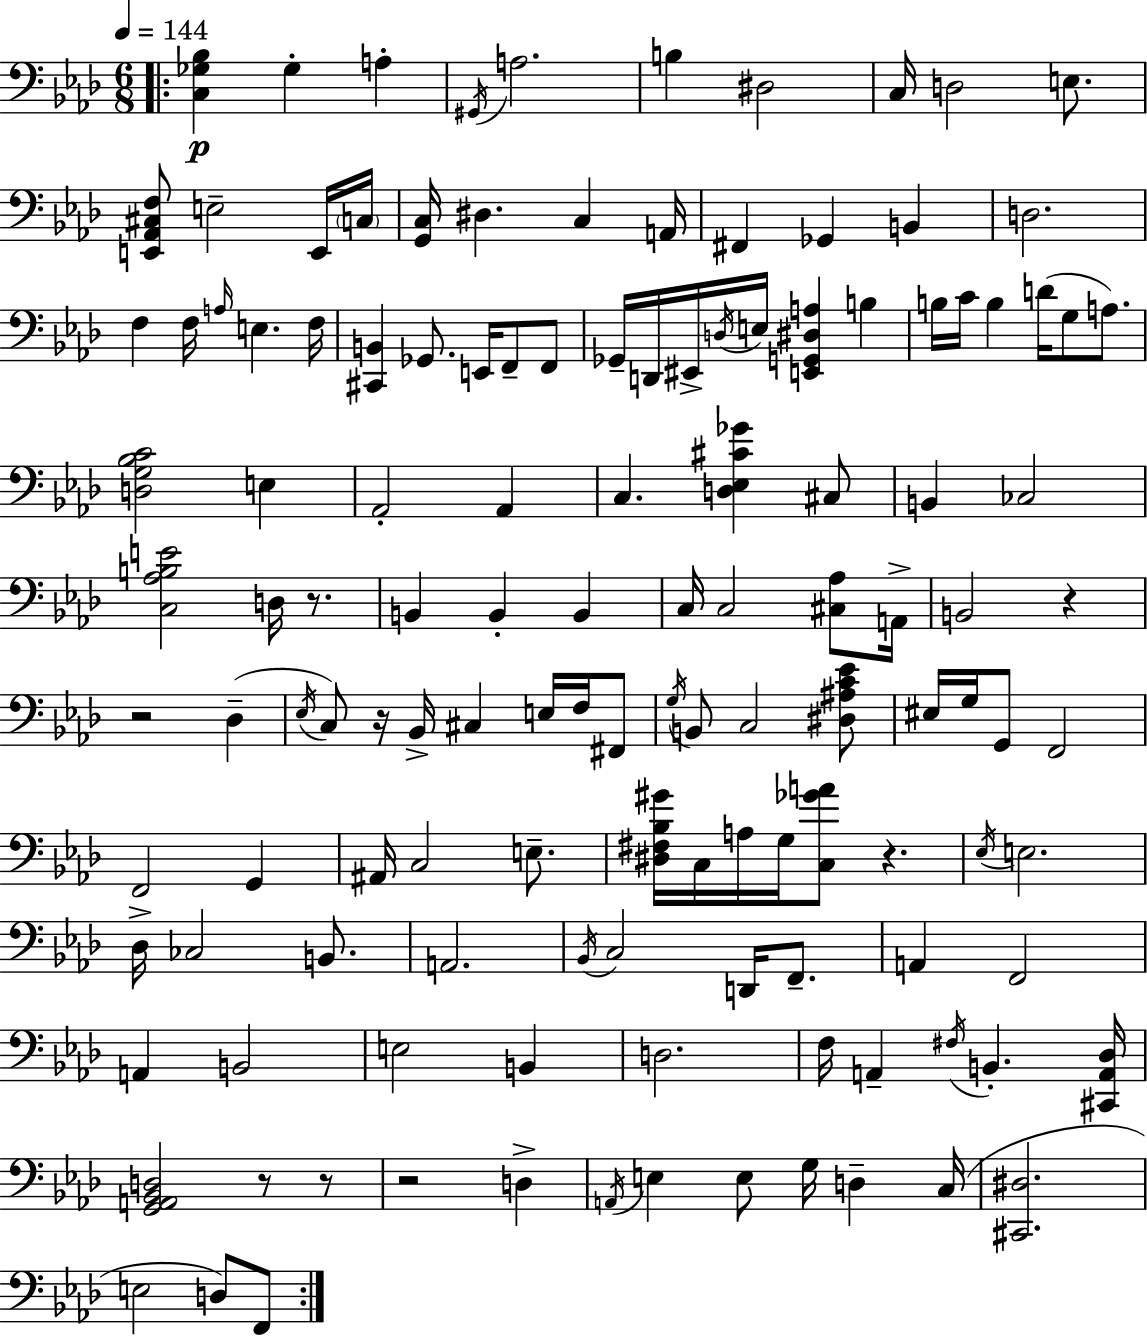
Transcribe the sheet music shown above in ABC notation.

X:1
T:
M:6/8
L:1/8
Q:1/4=144
K:Ab clef=bass
|: !p![C,_G,B,]2 ._G,2 .=A,2 | {/^G,,/2} =A,6 | =B,2 ^D,4 | C,/2 =D,4 =E,3/2 |
[=E,,A,,^C,F,] !tenuto!=E,4 =E,,/2 =C,/2 | [G,,C,]/2 ^D,3 C,2 =A,,/2 | ^F,,2 _G,,2 =B,,2 | =D,6 |
F,2 F,/2 {=A,/2} =E,3 F,/2 | [^C,,=B,,]2 _G,,3/2 =E,,/2 !tenuto!F,, F,, | !tenuto!_G,,/2 =D,,/2 !accent!^E,,/2 {/=D,/2} =E,/2 [=E,,=G,,^D,=A,]2 =B,2 | =B,/2 C/2 =B,2 (=D/2 G, =A,3/2) |
[=D,G,B,C]4 =E,2 | .A,,4 A,,2 | C,3 [=D,E,^C_G]2 ^C, | =B,,2 _C,4 |
[C,A,=B,=E]4 =D,/2 z3/2 | =B,,2 .=B,,2 =B,,2 | C,/2 C,4 [^C,A,] !accent!=A,,/2 | =B,,4 z2 |
z4 (!tenuto!D,2 | {/E,/2} C,) z/2 !accent!B,,/2 ^C,2 =E,/2 F,/2 ^F,, | {/G,/2} =B,, C,4 [^D,^A,CE] | ^E,/2 G,/2 G,, F,,4 |
F,,4 G,,2 | ^A,,/2 C,4 !tenuto!=E,3/2 | [^D,^F,B,^G]/2 C,/2 =A,/2 =G,/2 [C,_G=A] z3 | {/E,/2} =E,6 |
!accent!D,/2 _C,4 =B,,3/2 | =A,,6 | {/B,,/2} C,4 =D,,/2 !tenuto!F,,3/2 | =A,,2 F,,4 |
=A,,2 =B,,4 | =E,4 =B,,2 | =D,6 | F,/2 !tenuto!=A,,2 {/^F,/2} .=B,,3 [^C,,=A,,D,]/2 |
[G,,=A,,B,,=D,]4 z z | z4 !accent!=D,2 | {/=A,,/2} =E,2 =E, G,/2 !tenuto!=D,2 (C,/2 | [^C,,^D,]6 |
=E,4 =D,) F,, :|